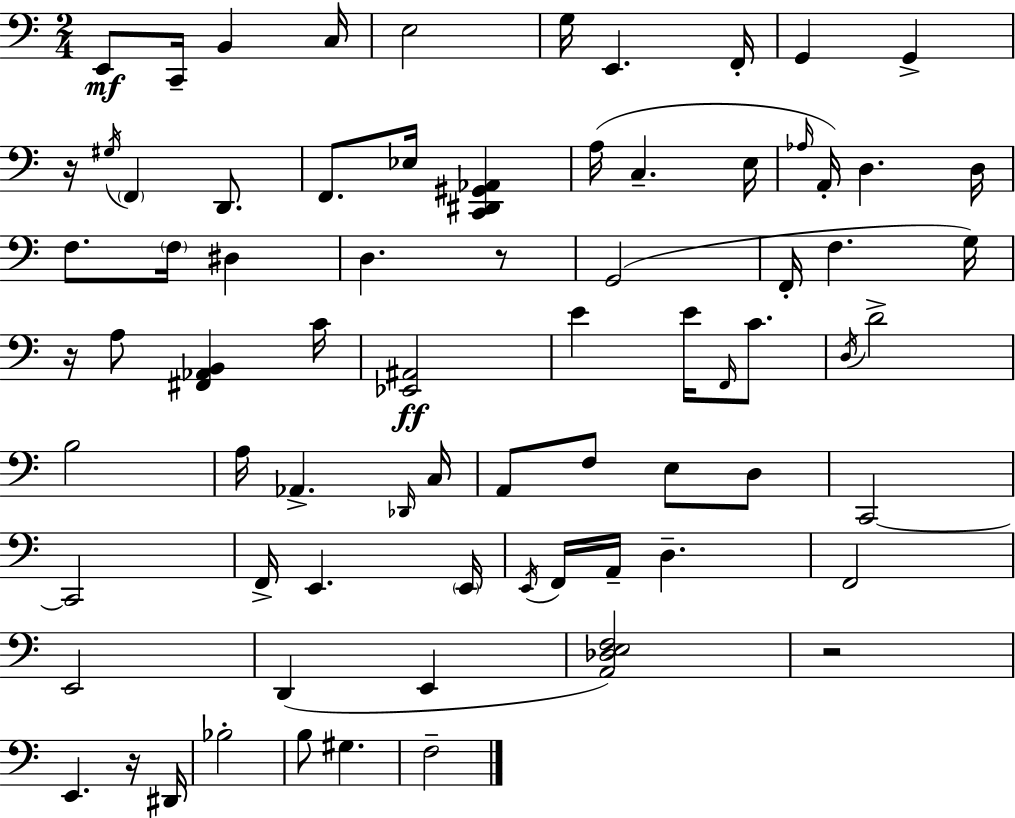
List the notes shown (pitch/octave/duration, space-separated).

E2/e C2/s B2/q C3/s E3/h G3/s E2/q. F2/s G2/q G2/q R/s {G#3/s} F2/q D2/e. F2/e. Eb3/s [C2,D#2,G#2,Ab2]/q A3/s C3/q. E3/s {Ab3/s} A2/s D3/q. D3/s F3/e. F3/s D#3/q D3/q. R/e G2/h F2/s F3/q. G3/s R/s A3/e [F#2,Ab2,B2]/q C4/s [Eb2,A#2]/h E4/q E4/s {F2/s} C4/e. {D3/s} D4/h B3/h A3/s Ab2/q. {Db2/s} C3/s A2/e F3/e E3/e D3/e C2/h C2/h F2/s E2/q. E2/s {E2/s} F2/s A2/s D3/q. F2/h E2/h D2/q E2/q [A2,Db3,E3,F3]/h R/h E2/q. R/s D#2/s Bb3/h B3/e G#3/q. F3/h